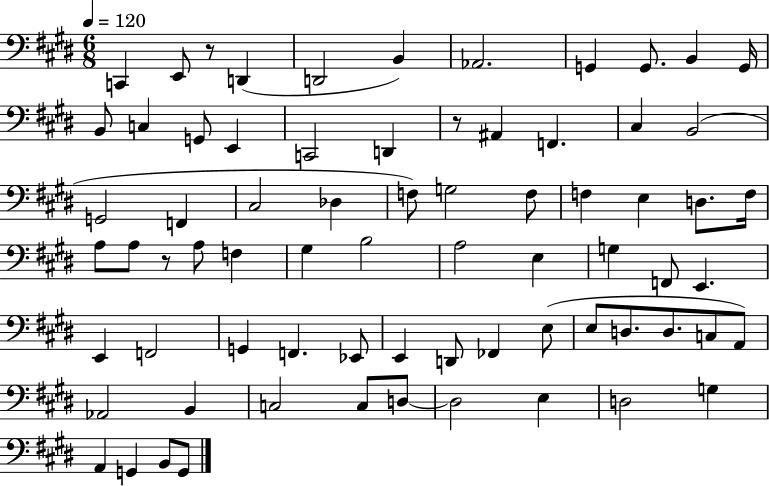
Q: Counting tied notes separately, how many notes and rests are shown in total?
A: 72